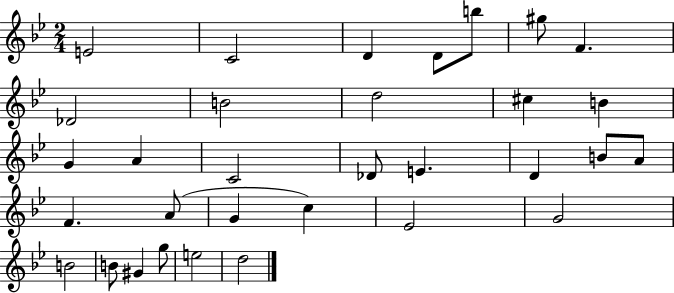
{
  \clef treble
  \numericTimeSignature
  \time 2/4
  \key bes \major
  e'2 | c'2 | d'4 d'8 b''8 | gis''8 f'4. | \break des'2 | b'2 | d''2 | cis''4 b'4 | \break g'4 a'4 | c'2 | des'8 e'4. | d'4 b'8 a'8 | \break f'4. a'8( | g'4 c''4) | ees'2 | g'2 | \break b'2 | b'8 gis'4 g''8 | e''2 | d''2 | \break \bar "|."
}